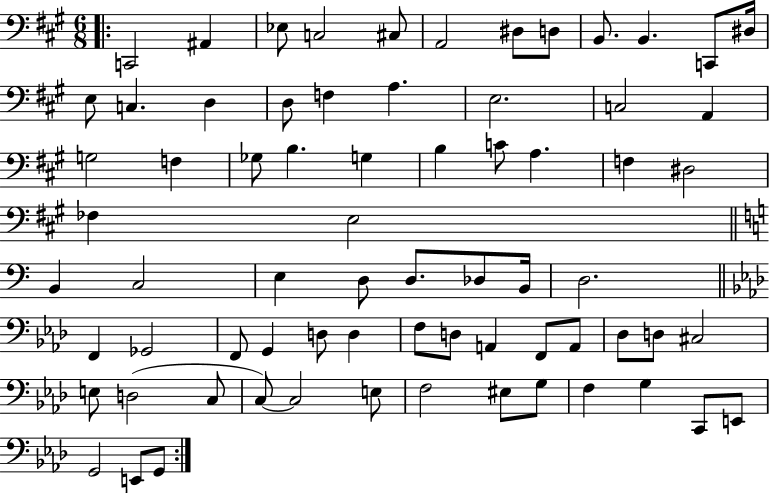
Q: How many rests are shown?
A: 0